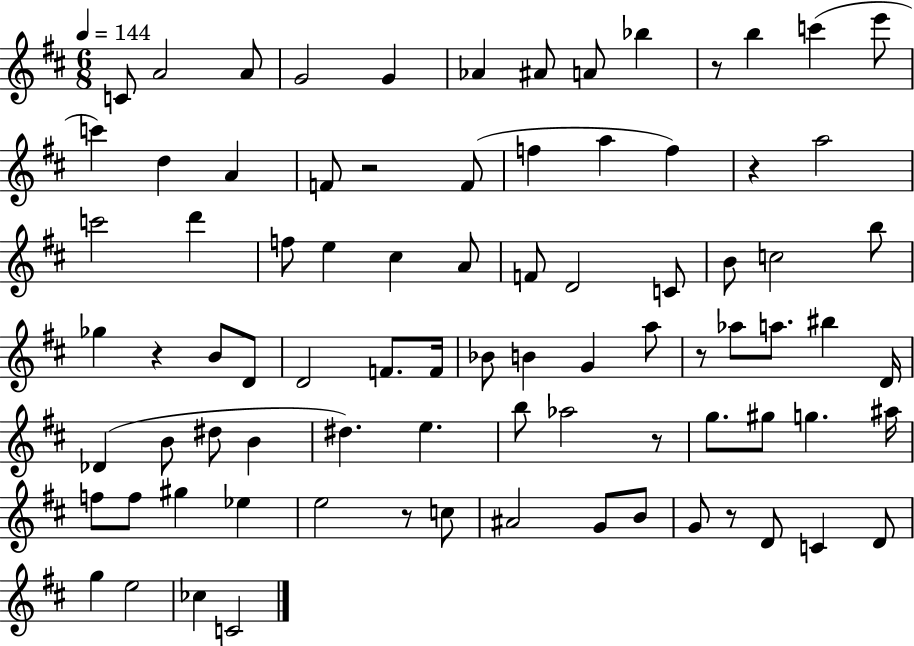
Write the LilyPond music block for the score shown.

{
  \clef treble
  \numericTimeSignature
  \time 6/8
  \key d \major
  \tempo 4 = 144
  c'8 a'2 a'8 | g'2 g'4 | aes'4 ais'8 a'8 bes''4 | r8 b''4 c'''4( e'''8 | \break c'''4) d''4 a'4 | f'8 r2 f'8( | f''4 a''4 f''4) | r4 a''2 | \break c'''2 d'''4 | f''8 e''4 cis''4 a'8 | f'8 d'2 c'8 | b'8 c''2 b''8 | \break ges''4 r4 b'8 d'8 | d'2 f'8. f'16 | bes'8 b'4 g'4 a''8 | r8 aes''8 a''8. bis''4 d'16 | \break des'4( b'8 dis''8 b'4 | dis''4.) e''4. | b''8 aes''2 r8 | g''8. gis''8 g''4. ais''16 | \break f''8 f''8 gis''4 ees''4 | e''2 r8 c''8 | ais'2 g'8 b'8 | g'8 r8 d'8 c'4 d'8 | \break g''4 e''2 | ces''4 c'2 | \bar "|."
}